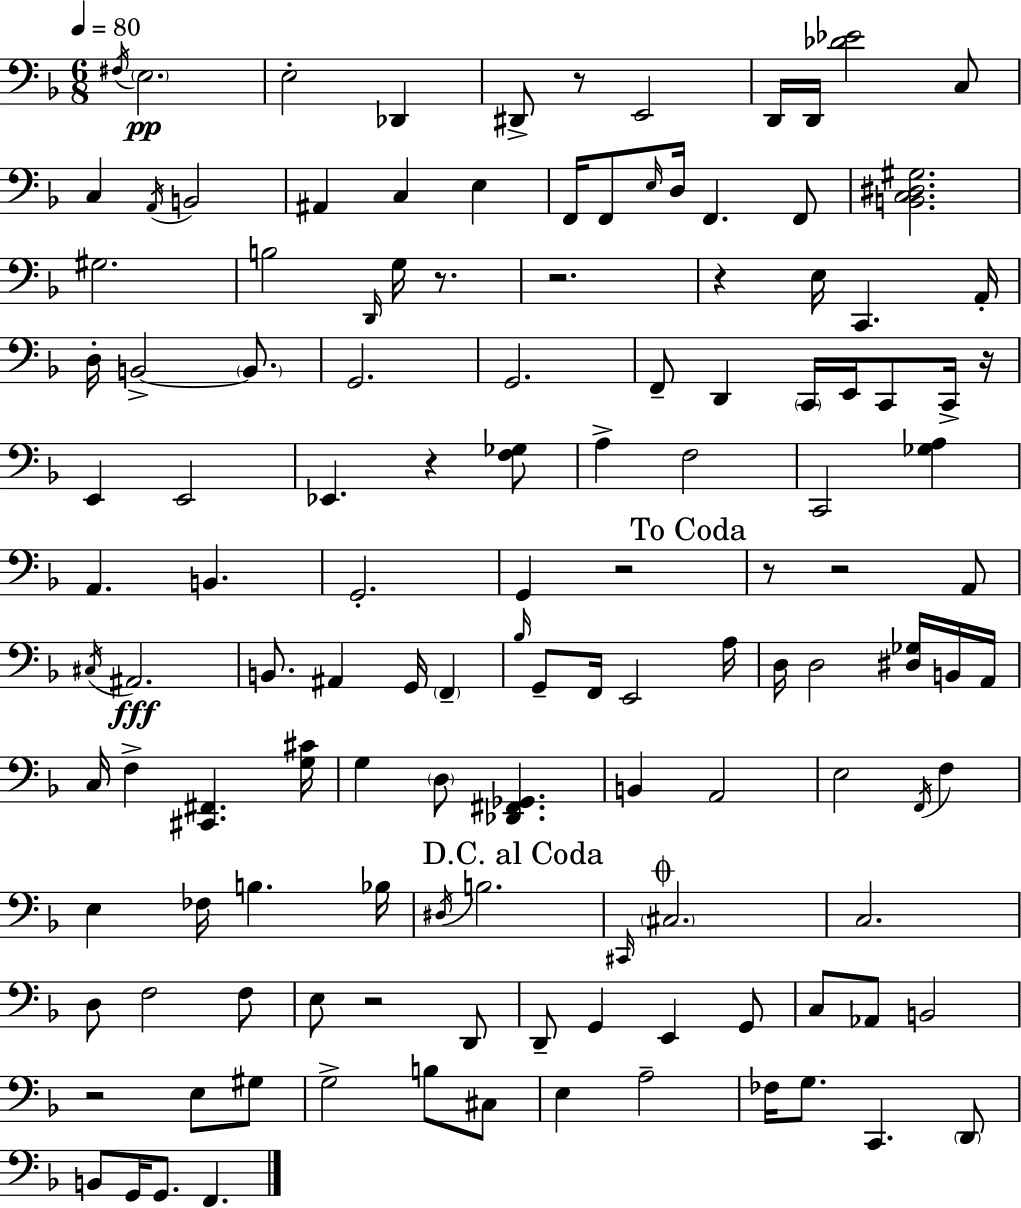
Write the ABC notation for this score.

X:1
T:
M:6/8
L:1/8
Q:1/4=80
K:F clef=bass
{/^F,/2} !pp!E,6 | .E,4 _D,,2 | !accent!^D,, z E,,4 | D,,/2 D,,/2 [_D_E]4 C, |
C,2 {/A,,/2} =B,,4 | ^A,,2 C,2 E,2 | F,,/2 F,, {E,/2} D,/2 F,,3 F,, | [=B,,C,^D,^G,]6 |
^G,6 | =B,4 {D,,/2} G,/2 z3/2 | z6 | z2 E,/2 C,,3 .A,,/2 |
.D,/2 !accent!=B,,4- =B,,3/2 | G,,6 | G,,6 | !tenuto!F,, D,,2 C,,/2 E,,/2 C,, !accent!C,,/2 z/2 |
E,,2 E,,4 | _E,,3 z2 [F,_G,] | !accent!A,2 F,4 | C,,4 [_G,A,]2 |
A,,3 =B,,3 | .G,,6 | G,,2 z4 "^To Coda"| z z4 A,, |
{/^C,/2} !fff!^A,,6 | =B,,3/2 ^A,,2 G,,/2 !tenuto!F,,2 | {B,/2} !tenuto!G,, F,,/2 E,,4 A,/2 | D,/2 D,4 [^D,_G,]/2 =B,,/2 A,,/2 |
C,/2 !accent!F,2 [^C,,^F,,]3 [G,^C]/2 | G,2 D, [_D,,^F,,_G,,]3 | =B,,2 A,,4 | E,4 {/F,,/2} F,2 |
E,2 _F,/2 =B,3 _B,/2 | {/^D,/2} =B,6 "^D.C. al Coda"| {^C,,/2} !coda!^C,6 | C,6 |
D, F,4 F, | E, z4 D,, | !tenuto!D,, G,,2 E,,2 G,, | C, _A,, =B,,4 |
z4 E, ^G, | !accent!G,4 =B, ^C, | E,2 !tenuto!A,4 | _F,/2 G,3/2 C,,3 D,, |
=B,, G,,/2 G,,3/2 F,,3 |]